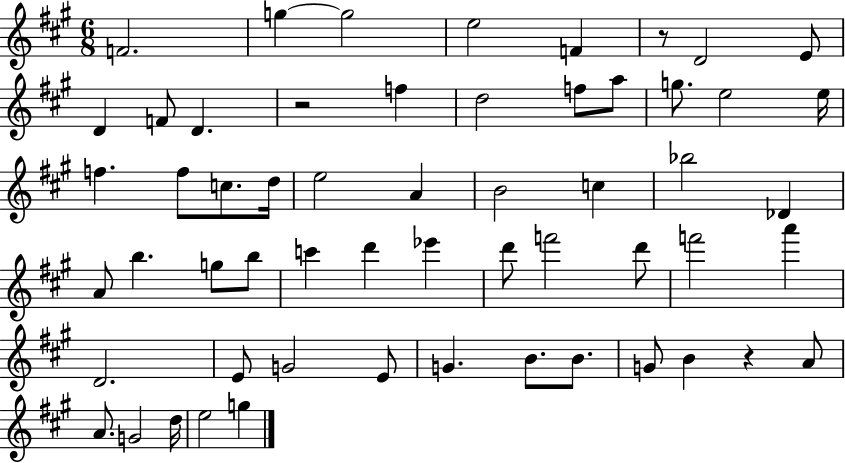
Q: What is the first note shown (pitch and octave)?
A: F4